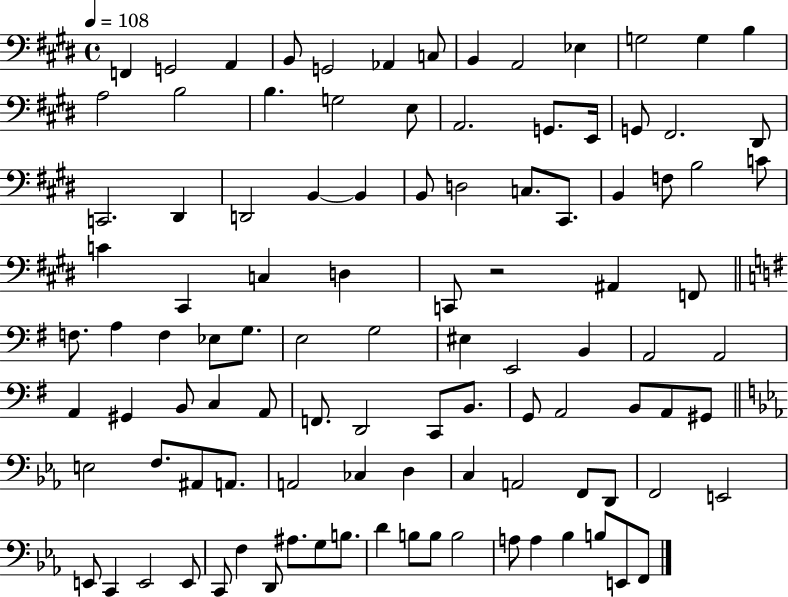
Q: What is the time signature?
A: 4/4